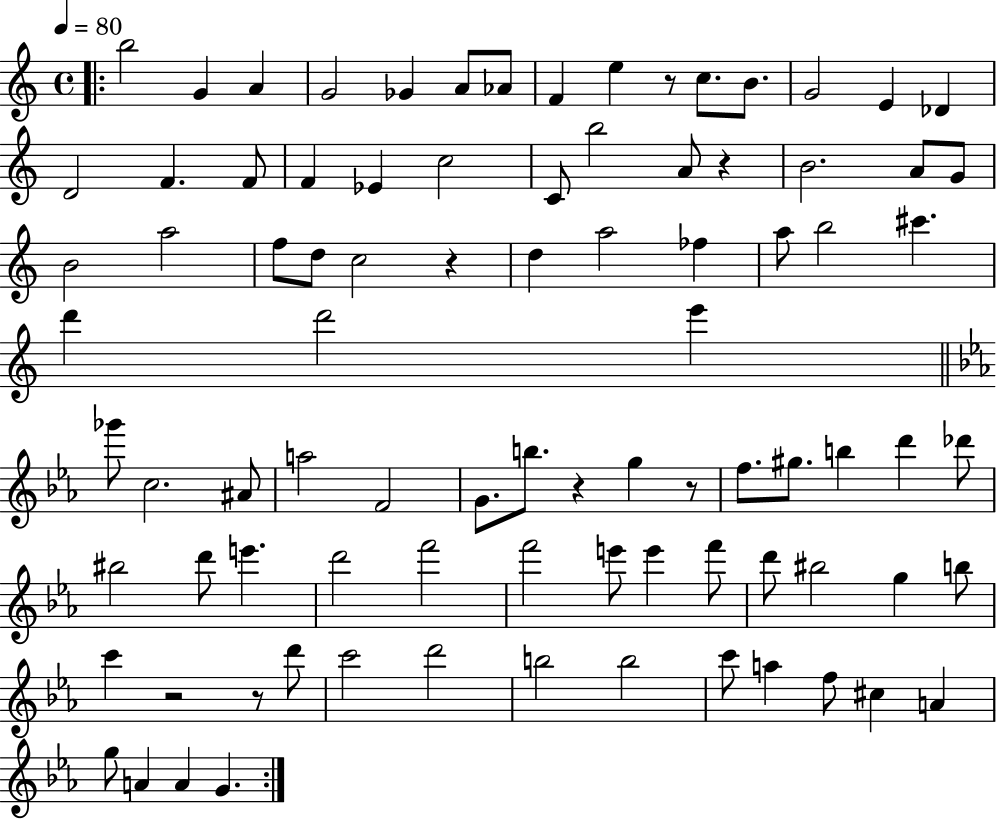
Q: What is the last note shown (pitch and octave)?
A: G4